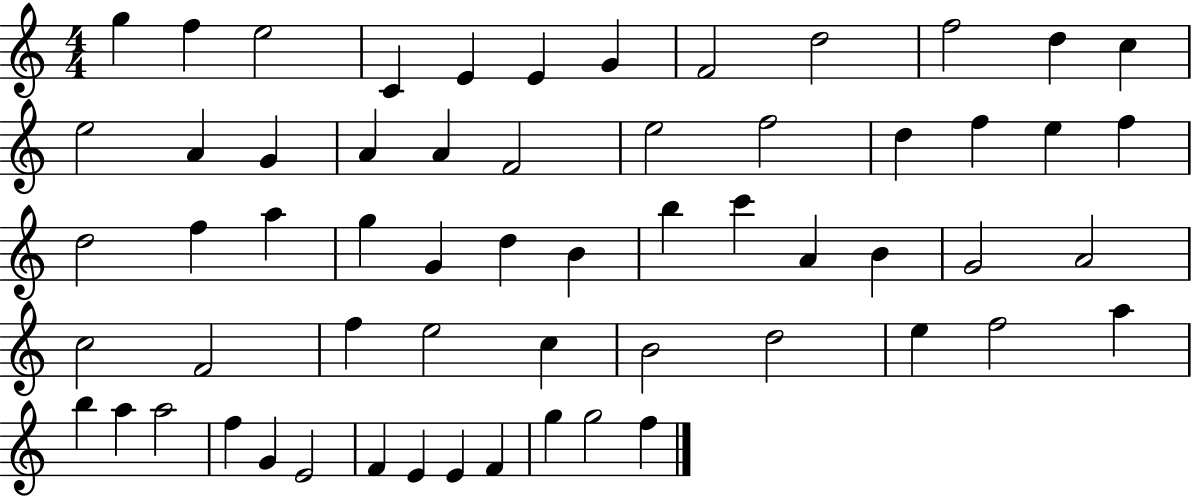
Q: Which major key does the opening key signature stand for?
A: C major